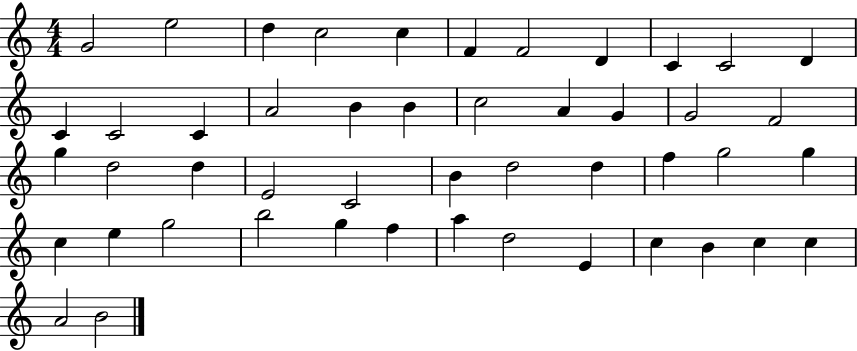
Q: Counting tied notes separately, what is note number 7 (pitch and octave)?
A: F4